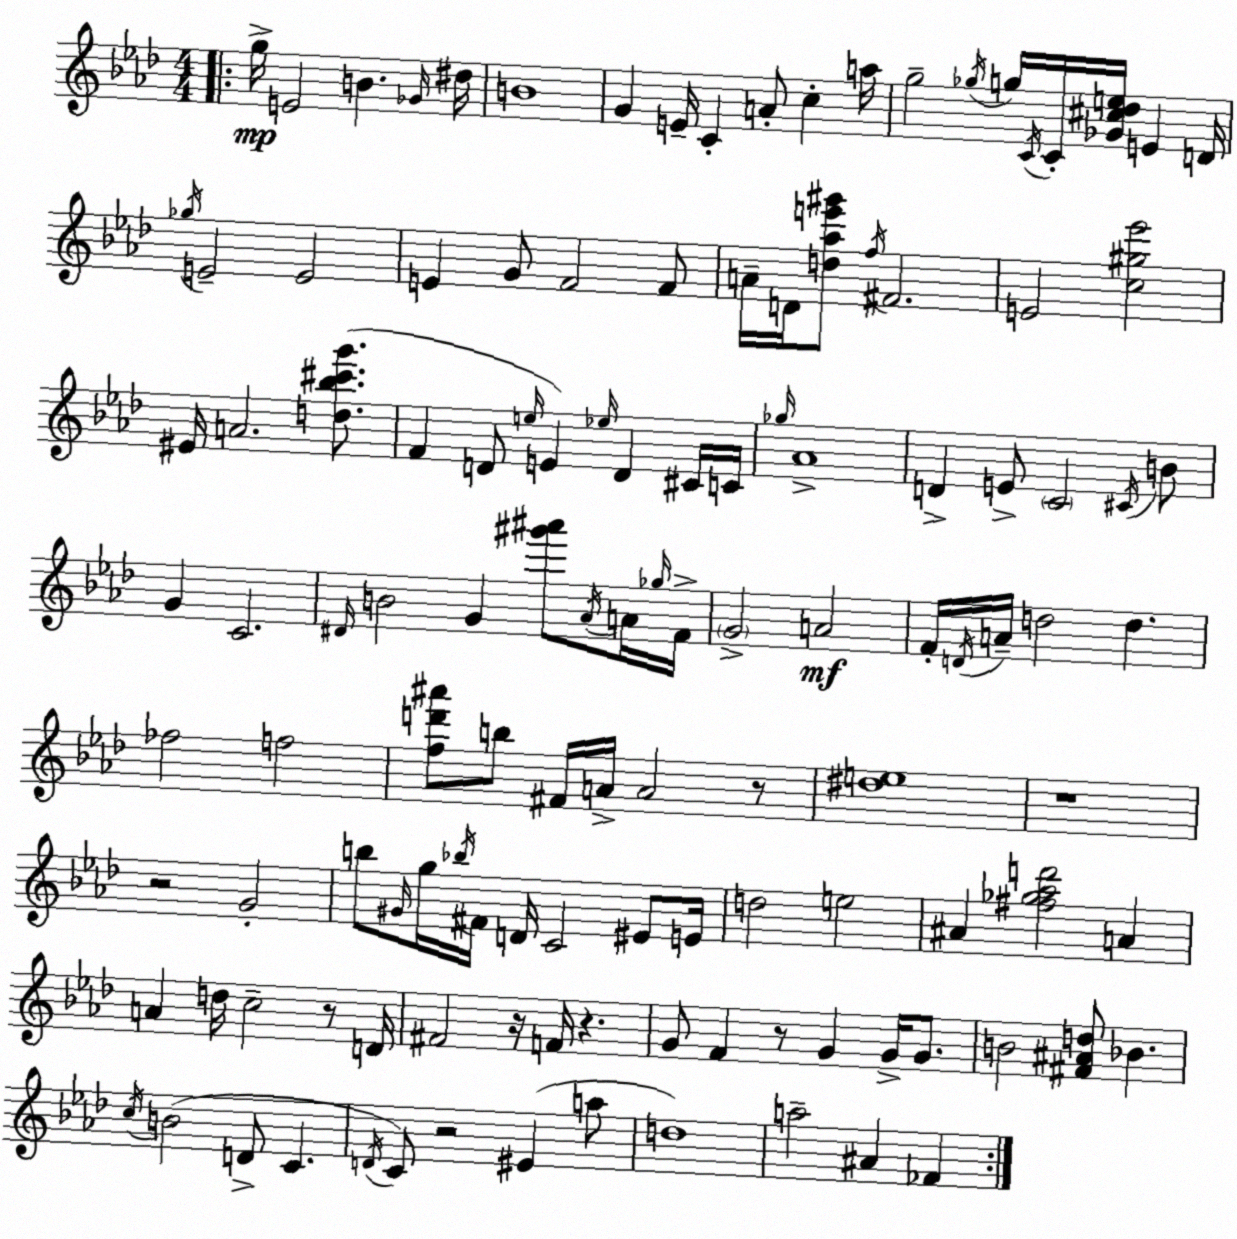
X:1
T:
M:4/4
L:1/8
K:Ab
|: !mp!!accent!g/2 =E4 =B3 {_G/2} ^d/2 | =B8 | G2 !tenuto!=E/2 .C2 .=A .c2 =a/2 | !tenuto!g4 {/_g/2} =g/2 {/C/2} .C/2 [_G^cd=e]/2 =E2 =D/2 |
{/_g/2} !tenuto!=E4 =E4 | =E2 G F4 F | !tenuto!=A/2 =D/2 [=d_a=e'^g'] {/f/2} ^F6 | =E4 [c^g_e']4 |
^E/2 =A6 ([=db^c'g']3/2 | F2 =D {=e/2} =E2) {_e/2} =D2 ^C/2 =C/2 | {_g/2} !accent!A8 | !accent!=D2 !accent!=E C4 {/^C/2} =B |
G2 C6 | {^D/2} =B4 G2 [^g'^a'] {/_A/2} =A/2 {_g/2} !accent!F/2 | !accent!G4 !mf!=A4 | .F/2 {/=D/2} !tenuto!=A/2 =d4 =d3 |
_f4 =f4 | [f=d'^a'] =b ^F/2 !accent!=A/2 =A4 z | [^d=e]8 | z8 |
z4 .G4 | =b {^G/2} =g/2 {/_b/2} ^F/2 =D/2 C4 ^E =E/2 | =d4 =e4 | ^A2 [^f_g_a=d']4 =A2 |
=A2 =d/2 !tenuto!c4 z =D/2 | ^F4 z/2 =F/2 z3 | G F2 z G2 !accent!G/2 G3/2 | =B4 [^F^A=d] _B3 |
{/c/2} (=B4 !accent!=D C3 | {/=D/2} C) z4 (^E2 =a | =d8) | !tenuto!=a4 ^A2 _F2 :|